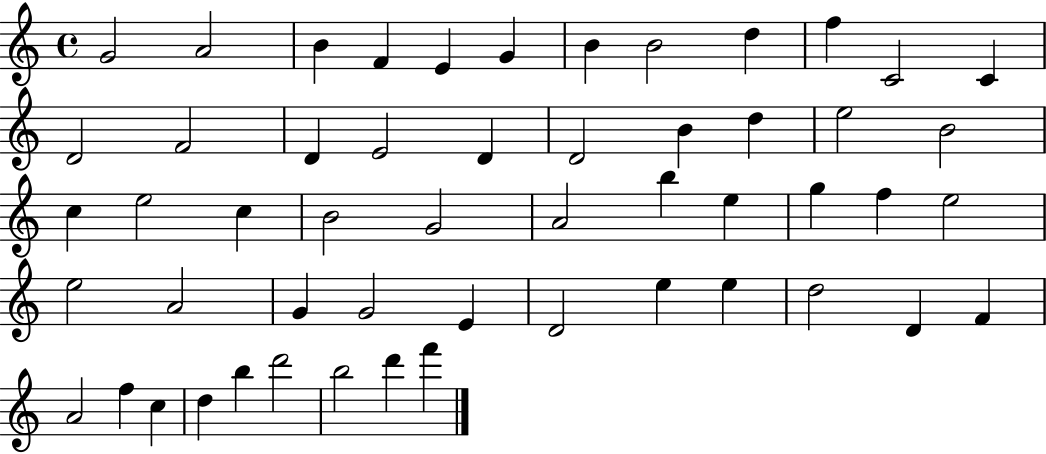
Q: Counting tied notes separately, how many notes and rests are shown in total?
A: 53